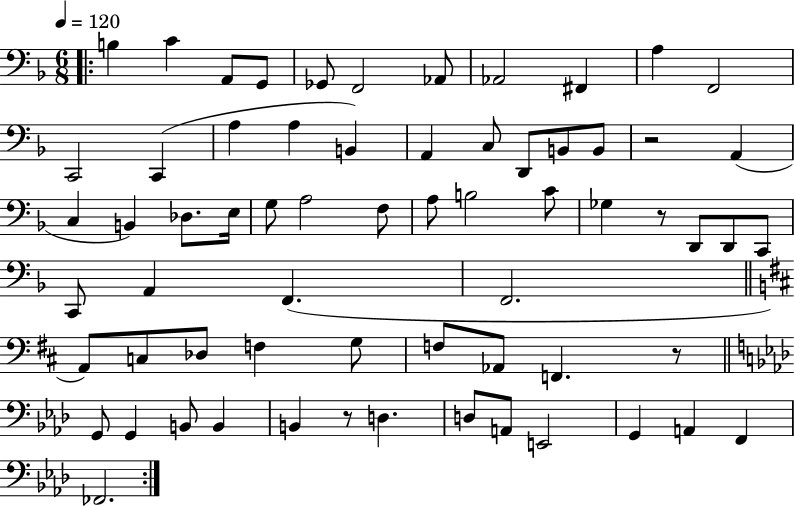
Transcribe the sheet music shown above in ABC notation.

X:1
T:
M:6/8
L:1/8
Q:1/4=120
K:F clef=bass
|: =B,2 C2 A,, G,, | _G,, F,,4 _A,, | _A,,4 ^F,,2 | A,2 F,,4 |
C,,4 (C,,2 | A,2 A,2 =B,,2) | A,,2 C, D,, =B,, =B,, | z4 (A,,2 |
C,2 =B,,2) _D,3/2 E,/2 | G, A,4 F, | A, =B,4 C | _G,2 z D,, D,, C,, |
C,, A,,2 (F,,3 | F,,6 ||
K:Bm clef=bass
A,,) =C, _D, =F,2 G, | =F, _A,, =F,,3 z ||
K:Fm clef=bass
G,, G,,2 =B,, =B,,2 | =B,,2 z =D,3 | =D, =A,, =E,,4 | G,,2 =A,,2 F,,2 |
_F,,6 :|